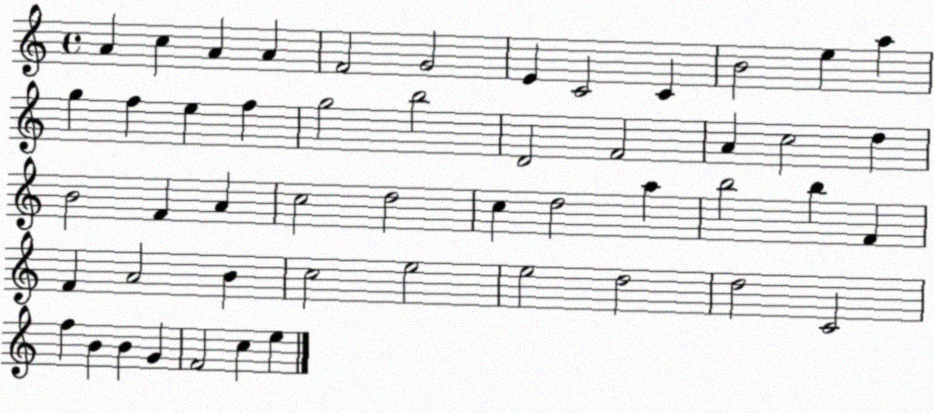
X:1
T:
M:C
L:1/8
K:C
A2 c2 A2 A2 | F4 G4 | E2 C4 C2 | B4 e2 a2 |
g2 f2 e2 f2 | g4 b4 | D4 F4 | A2 c4 d2 |
B4 F2 A2 | c4 d4 | c2 d4 a2 | b4 b2 F2 |
F2 A4 B2 | c4 e4 | e4 d4 | d4 C4 |
f2 B2 B2 G2 | F4 c2 e2 |]